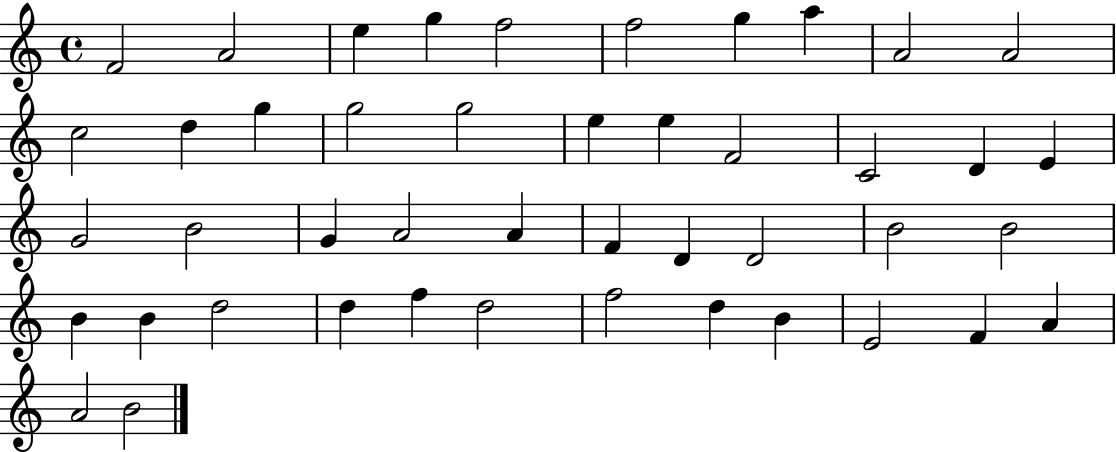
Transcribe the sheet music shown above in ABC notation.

X:1
T:
M:C
L:1/8
K:C
F4 A4 | e2 g2 f4 | f4 g2 a2 | A4 A4 |
c4 d2 g2 | g4 g4 | e2 e2 F4 | C4 D2 E2 |
G4 B4 | G2 A4 A2 | F2 D2 D4 | B4 B4 |
B2 B2 d4 | d2 f2 d4 | f4 d2 B2 | E4 F2 A2 |
A4 B4 |]